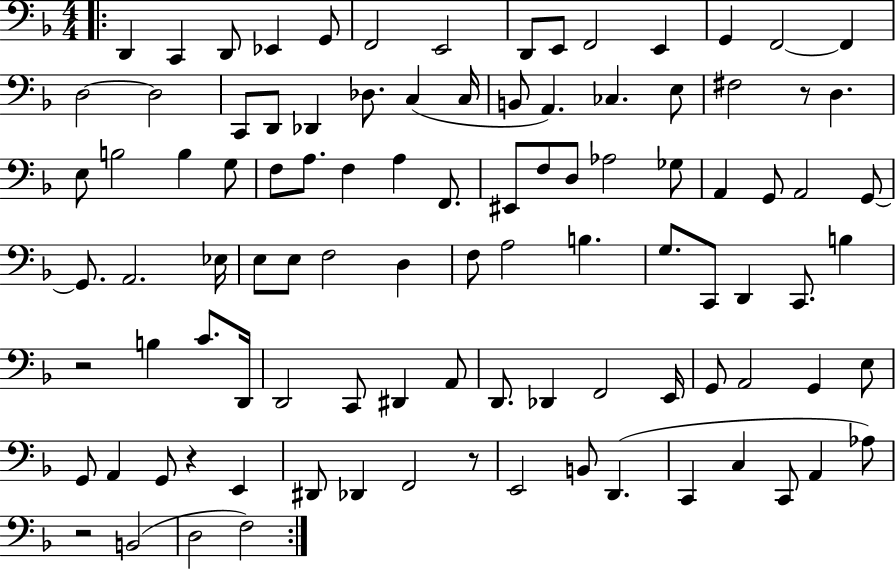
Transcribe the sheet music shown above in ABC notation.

X:1
T:
M:4/4
L:1/8
K:F clef=bass
|: D,,2 C,,2 D,, _E,,2 G,, | F,,4 E,,4 | D,, E,, F,,4 E,,2 | G,,2 F,,4- F,,2 |
D,4- D,4 | C,, D,, _D,,2 _D,3/2 (C,2 C,/2 | =B,, A,,3) _C,3 E, | ^F,4 z D,3 |
E, =B,4 =B,2 G, | F, A,3/2 F,2 A,2 F,,3/2 | ^E,, F, D, _A,4 _G, | A,,2 G,, A,,4 G,,- |
G,,3/2 A,,6 _E,/2 | E, E, F,4 D,2 | F, A,4 =B,3 | G,3/2 C,, D,,2 C,,3/2 =B,2 |
z4 =B,2 C3/2 D,,/2 | D,,4 C,, ^D,,2 A,, | D,,3/2 _D,,2 F,,4 E,,/2 | G,, A,,4 G,,2 E, |
G,, A,,2 G,, z2 E,,2 | ^D,, _D,,2 F,,4 z | E,,4 =B,, (D,,3 | C,,2 C,2 C,, A,,2 _A,) |
z4 (=B,,4 | D,4 F,4) :|